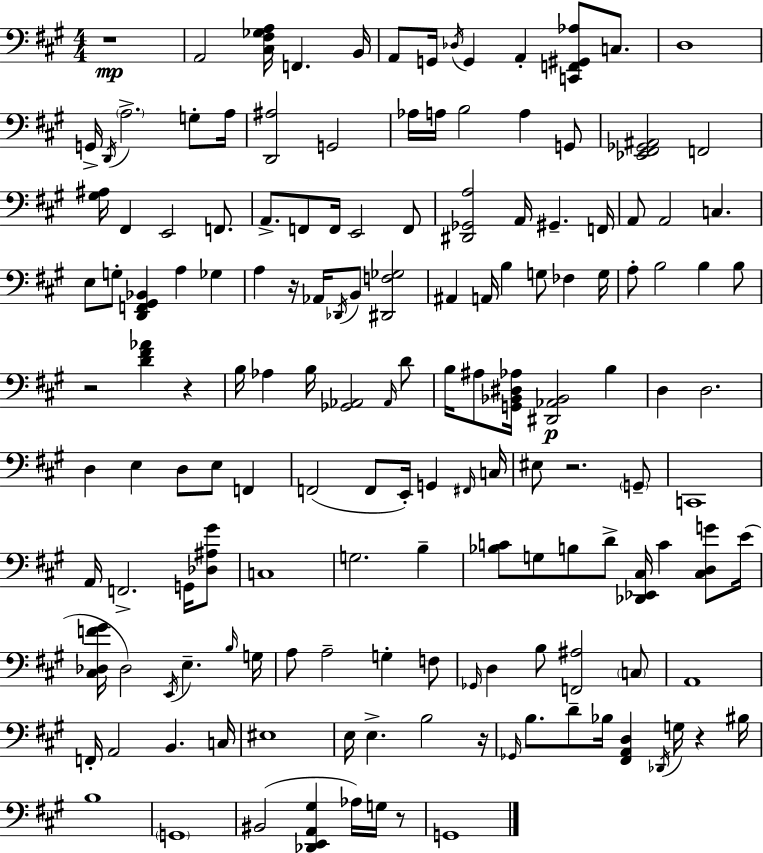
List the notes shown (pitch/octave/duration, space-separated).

R/w A2/h [C#3,F#3,Gb3,A3]/s F2/q. B2/s A2/e G2/s {Db3/s} G2/q A2/q [C2,F2,G#2,Ab3]/e C3/e. D3/w G2/s {D2/s} A3/h. G3/e A3/s [D2,A#3]/h G2/h Ab3/s A3/s B3/h A3/q G2/e [Eb2,F#2,Gb2,A#2]/h F2/h [G#3,A#3]/s F#2/q E2/h F2/e. A2/e. F2/e F2/s E2/h F2/e [D#2,Gb2,A3]/h A2/s G#2/q. F2/s A2/e A2/h C3/q. E3/e G3/e [D2,F2,G#2,Bb2]/q A3/q Gb3/q A3/q R/s Ab2/s {Db2/s} B2/e [D#2,F3,Gb3]/h A#2/q A2/s B3/q G3/e Fb3/q G3/s A3/e B3/h B3/q B3/e R/h [D4,F#4,Ab4]/q R/q B3/s Ab3/q B3/s [Gb2,Ab2]/h {Ab2/s} D4/e B3/s A#3/e [G2,Bb2,D#3,Ab3]/s [D#2,Ab2,Bb2]/h B3/q D3/q D3/h. D3/q E3/q D3/e E3/e F2/q F2/h F2/e E2/s G2/q {F#2/s} C3/s E#3/e R/h. G2/e C2/w A2/s F2/h. G2/s [Db3,A#3,G#4]/e C3/w G3/h. B3/q [Bb3,C4]/e G3/e B3/e D4/e [Db2,Eb2,C#3]/s C4/q [C#3,D3,G4]/e E4/s [C#3,Db3,F4,G#4]/s Db3/h {E2/s} E3/q. {B3/s} G3/s A3/e A3/h G3/q F3/e {Gb2/s} D3/q B3/e [F2,A#3]/h C3/e A2/w F2/s A2/h B2/q. C3/s E#3/w E3/s E3/q. B3/h R/s {Gb2/s} B3/e. D4/e Bb3/s [F#2,A2,D3]/q {Db2/s} G3/s R/q B#3/s B3/w G2/w B#2/h [Db2,E2,A2,G#3]/q Ab3/s G3/s R/e G2/w